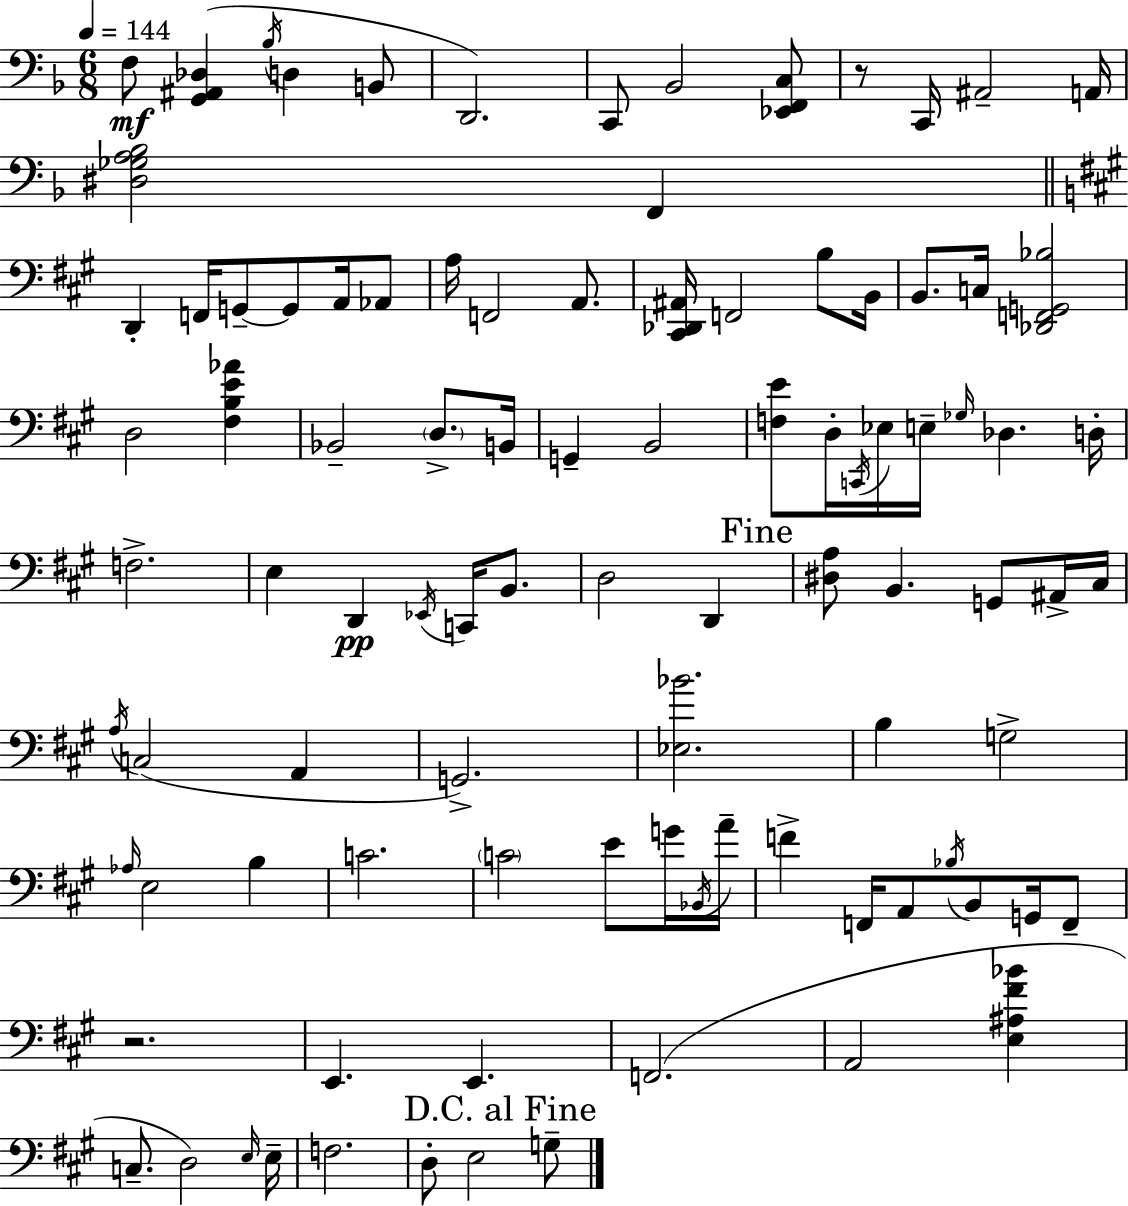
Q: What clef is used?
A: bass